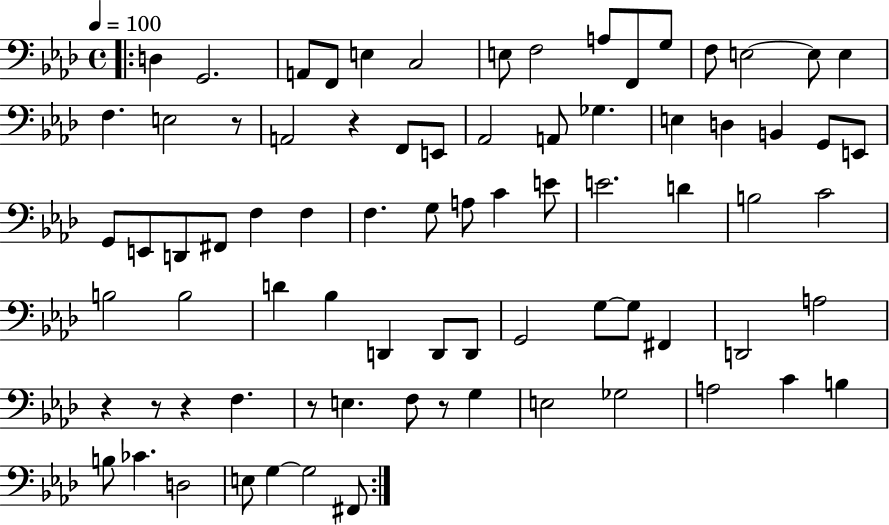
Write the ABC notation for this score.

X:1
T:
M:C
L:1/8
Q:1/4=100
K:Ab clef=bass
|: =D,2 G,,6 | =A,, F,, =E,2 C,4 | =E, F,4 =A, F,, G, | F, =E,4- =E, =E,2 |
F,3 =E,4 z | =A,,4 z2 F,, =E,, | A,,4 =A,, _G,3 | =E,2 =D,2 =B,,2 G,, =E,, |
G,, =E,, =D,, ^F,, =F,2 =F,2 | F,3 G, =A, C2 =E | =E6 =D2 | =B,4 C4 |
=B,4 =B,4 | =D2 B,2 =D,,2 =D,, =D,, | G,,4 G,- G, ^F,,2 | =D,,4 =A,4 |
z2 z z2 F,3 | z =E,3 F, z G,2 | =E,4 _G,4 | =A,4 C2 =B,2 |
=B, _C3 =D,4 | =E, G,2- G,4 ^F,, :|